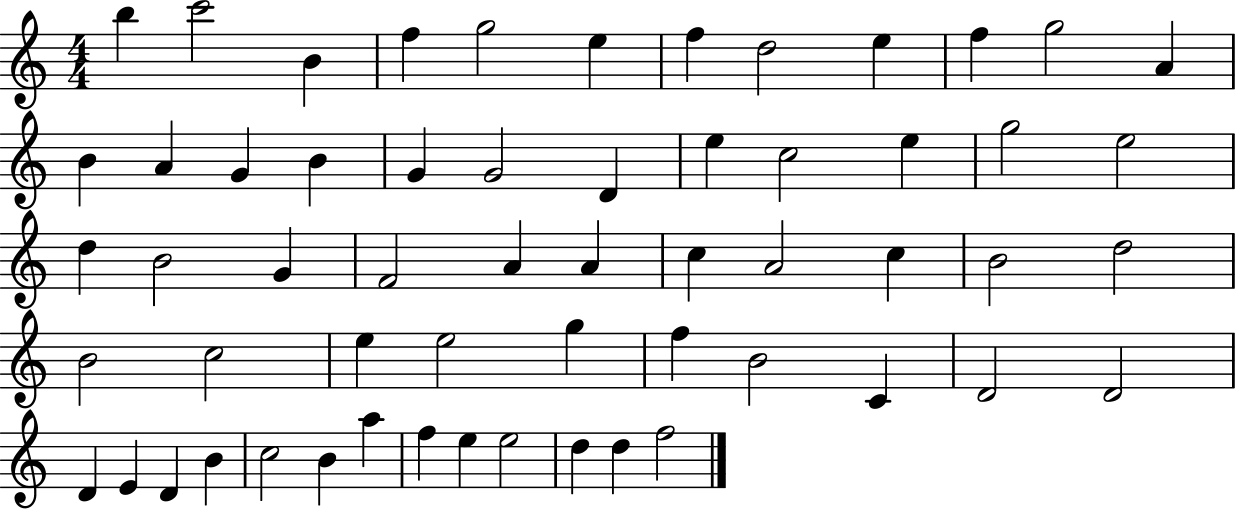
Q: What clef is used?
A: treble